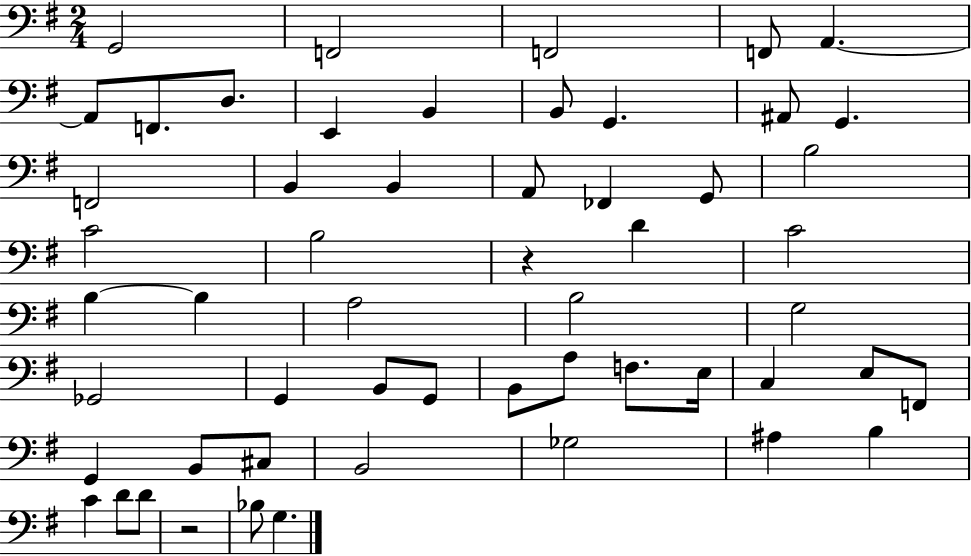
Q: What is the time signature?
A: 2/4